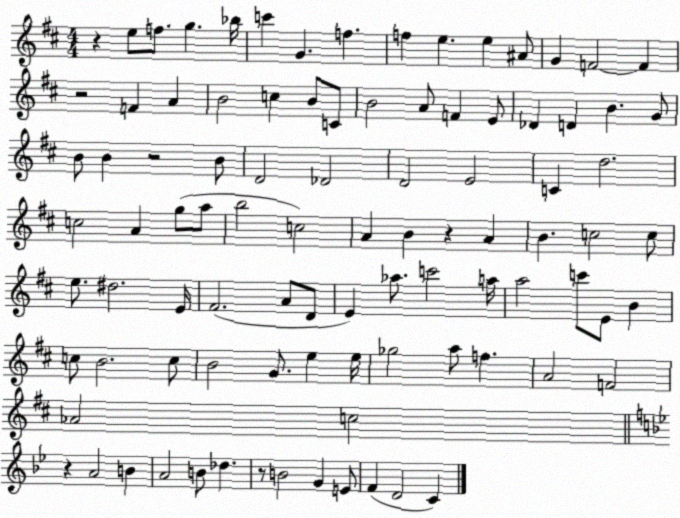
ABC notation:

X:1
T:
M:4/4
L:1/8
K:D
z2 e =f3/2 g3 _b/2 | =c'2 G3 =f3 | =f2 e3 e2 ^A | G2 =F4- =F2 |
z4 =F2 A2 | B4 =c2 B =C | B4 A =F2 E | _D2 =D2 B3 G |
B B2 z4 B | D4 _D4 | D4 E4 | =C2 d6 |
=c4 A2 (g a | b4 =c4) | A2 B2 z2 A2 | B3 =c4 =c |
e3/2 ^d6 E/2 | (F6 A D | E2) _a3/2 =c'4 =a/2 | a4 =c' E B2 |
=c B6 =c | B4 G3/2 e2 e/2 | _g4 a =f3 | A4 =F4 |
_A4 =c4 ||
K:Gm
z2 A4 =B2 | A4 =B _d3 | z =B4 G2 =E | (F2 D4 C2) |]